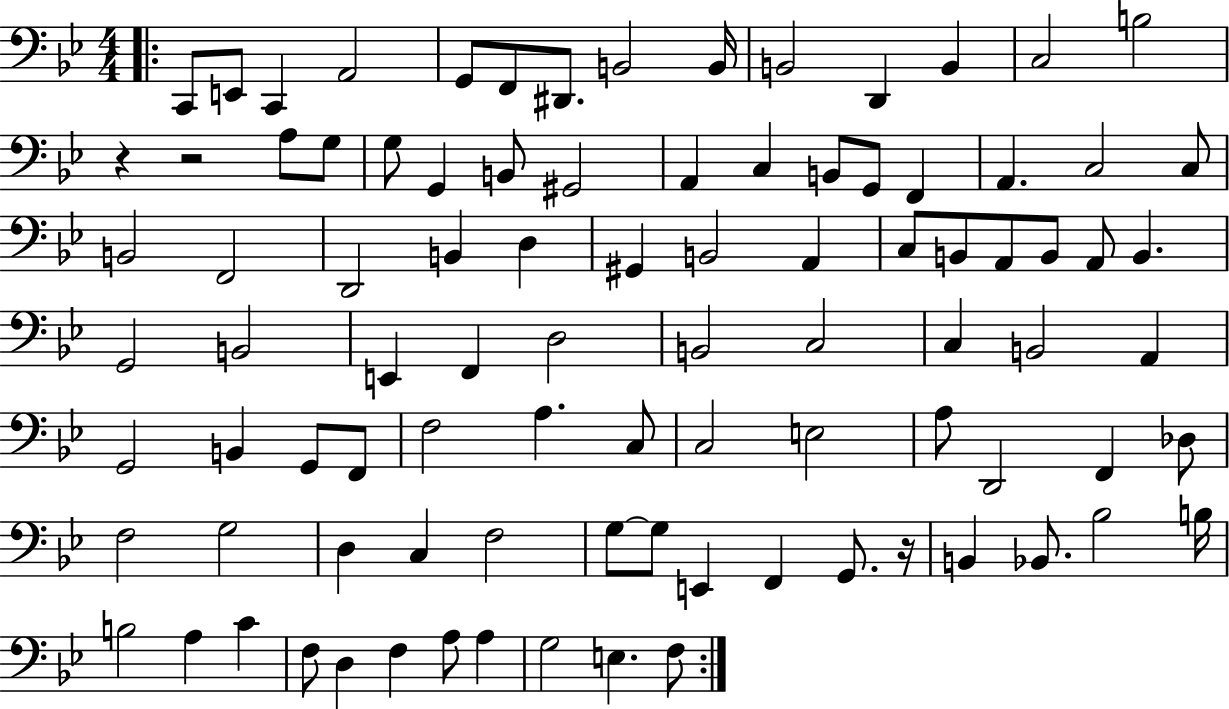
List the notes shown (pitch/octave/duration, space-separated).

C2/e E2/e C2/q A2/h G2/e F2/e D#2/e. B2/h B2/s B2/h D2/q B2/q C3/h B3/h R/q R/h A3/e G3/e G3/e G2/q B2/e G#2/h A2/q C3/q B2/e G2/e F2/q A2/q. C3/h C3/e B2/h F2/h D2/h B2/q D3/q G#2/q B2/h A2/q C3/e B2/e A2/e B2/e A2/e B2/q. G2/h B2/h E2/q F2/q D3/h B2/h C3/h C3/q B2/h A2/q G2/h B2/q G2/e F2/e F3/h A3/q. C3/e C3/h E3/h A3/e D2/h F2/q Db3/e F3/h G3/h D3/q C3/q F3/h G3/e G3/e E2/q F2/q G2/e. R/s B2/q Bb2/e. Bb3/h B3/s B3/h A3/q C4/q F3/e D3/q F3/q A3/e A3/q G3/h E3/q. F3/e